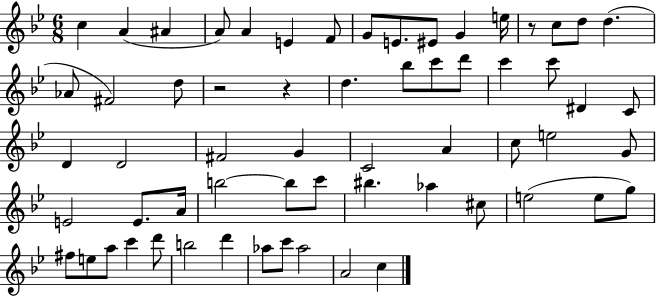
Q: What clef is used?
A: treble